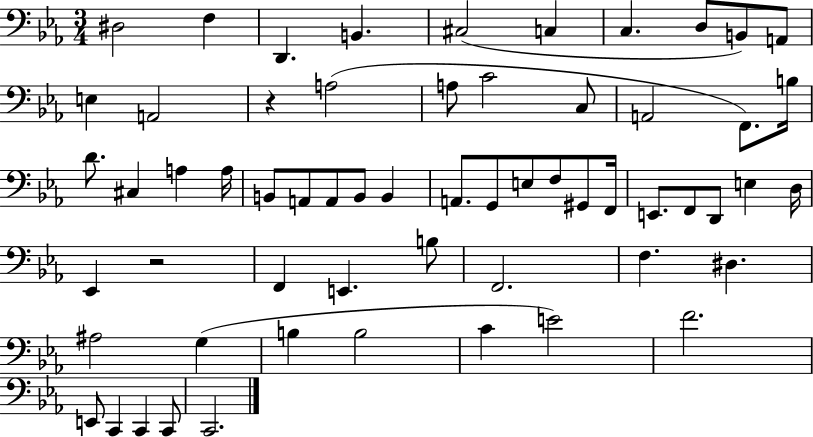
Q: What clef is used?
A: bass